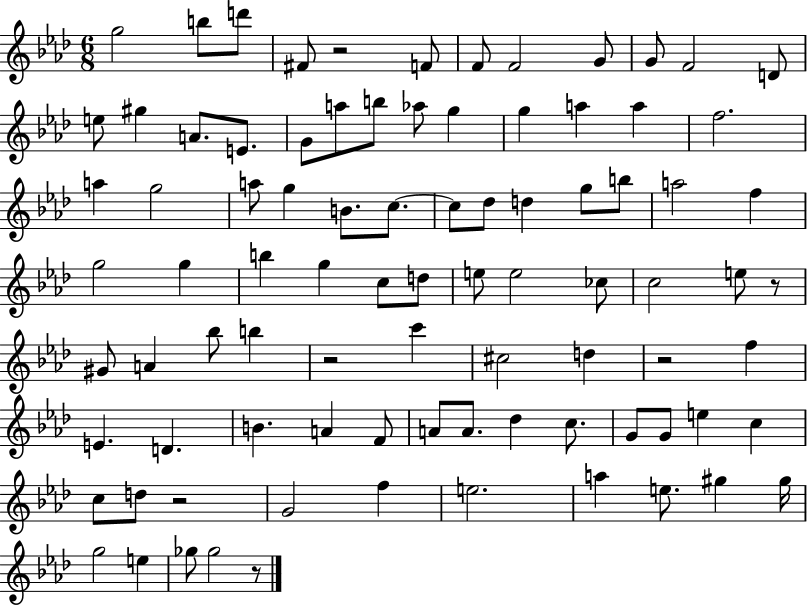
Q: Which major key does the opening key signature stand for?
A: Ab major